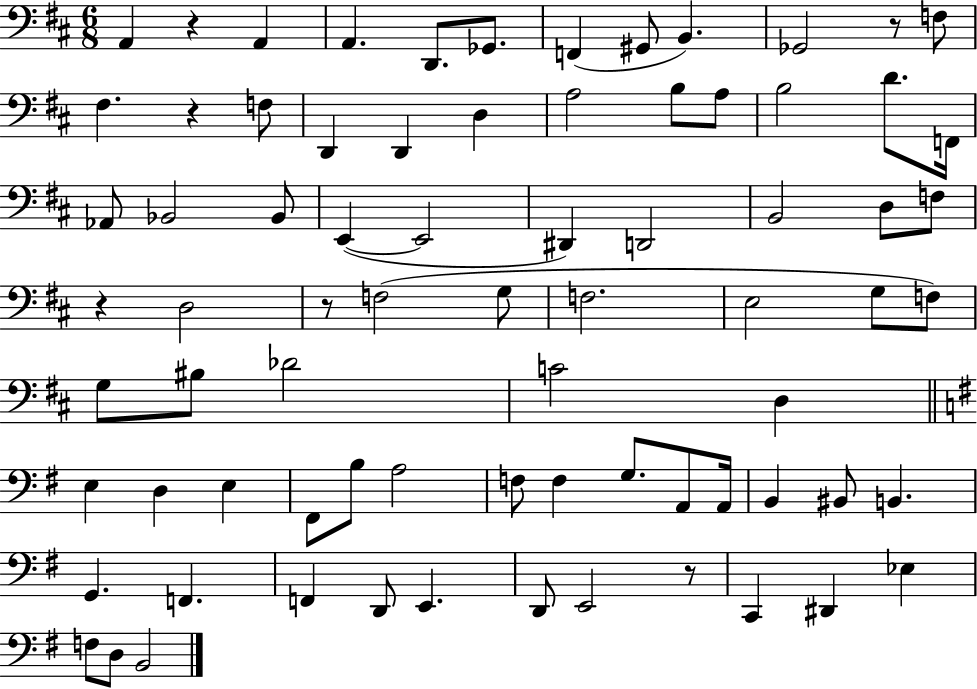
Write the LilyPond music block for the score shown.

{
  \clef bass
  \numericTimeSignature
  \time 6/8
  \key d \major
  a,4 r4 a,4 | a,4. d,8. ges,8. | f,4( gis,8 b,4.) | ges,2 r8 f8 | \break fis4. r4 f8 | d,4 d,4 d4 | a2 b8 a8 | b2 d'8. f,16 | \break aes,8 bes,2 bes,8 | e,4~( e,2 | dis,4) d,2 | b,2 d8 f8 | \break r4 d2 | r8 f2( g8 | f2. | e2 g8 f8) | \break g8 bis8 des'2 | c'2 d4 | \bar "||" \break \key g \major e4 d4 e4 | fis,8 b8 a2 | f8 f4 g8. a,8 a,16 | b,4 bis,8 b,4. | \break g,4. f,4. | f,4 d,8 e,4. | d,8 e,2 r8 | c,4 dis,4 ees4 | \break f8 d8 b,2 | \bar "|."
}